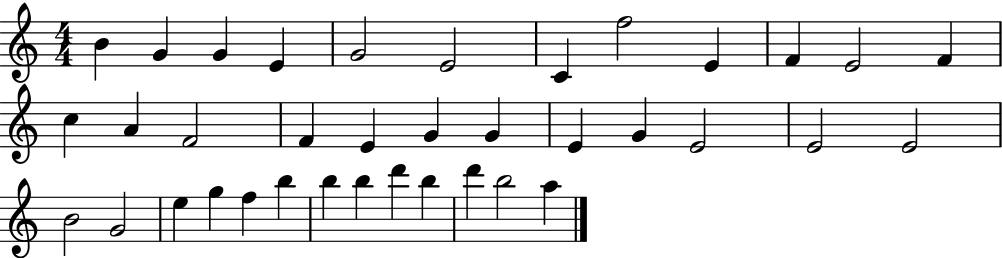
B4/q G4/q G4/q E4/q G4/h E4/h C4/q F5/h E4/q F4/q E4/h F4/q C5/q A4/q F4/h F4/q E4/q G4/q G4/q E4/q G4/q E4/h E4/h E4/h B4/h G4/h E5/q G5/q F5/q B5/q B5/q B5/q D6/q B5/q D6/q B5/h A5/q